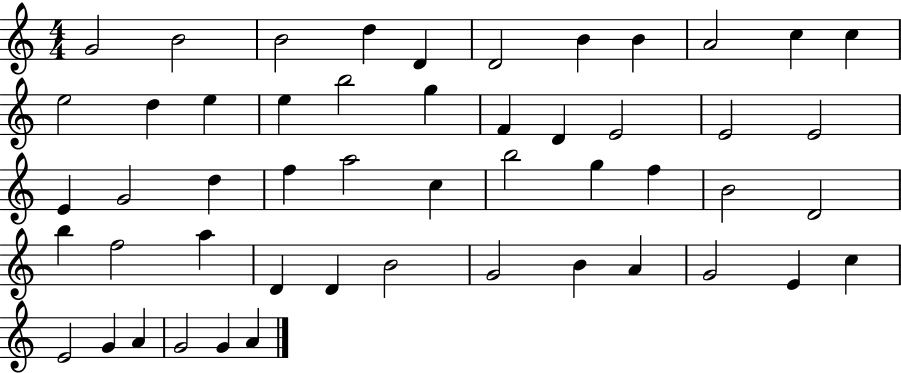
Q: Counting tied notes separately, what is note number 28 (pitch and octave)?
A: C5